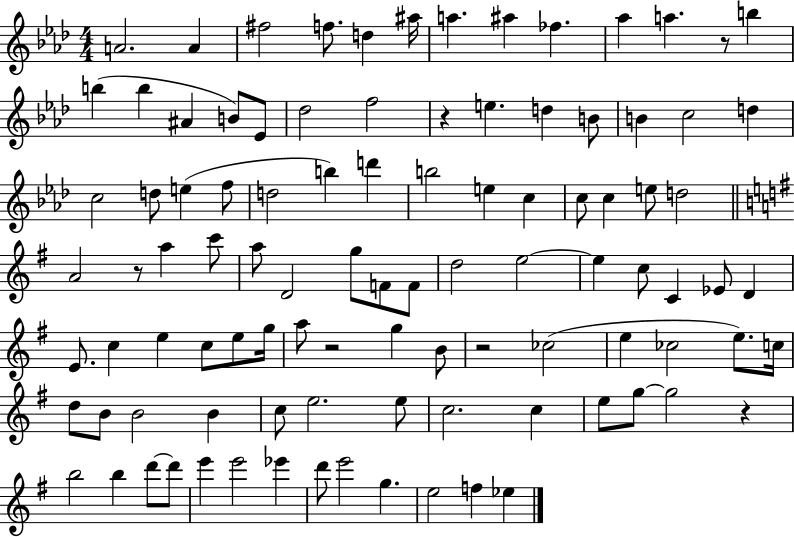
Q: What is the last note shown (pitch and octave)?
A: Eb5